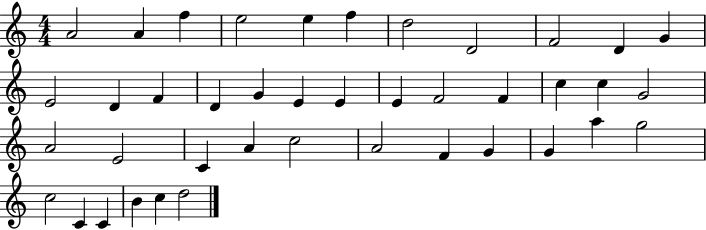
{
  \clef treble
  \numericTimeSignature
  \time 4/4
  \key c \major
  a'2 a'4 f''4 | e''2 e''4 f''4 | d''2 d'2 | f'2 d'4 g'4 | \break e'2 d'4 f'4 | d'4 g'4 e'4 e'4 | e'4 f'2 f'4 | c''4 c''4 g'2 | \break a'2 e'2 | c'4 a'4 c''2 | a'2 f'4 g'4 | g'4 a''4 g''2 | \break c''2 c'4 c'4 | b'4 c''4 d''2 | \bar "|."
}